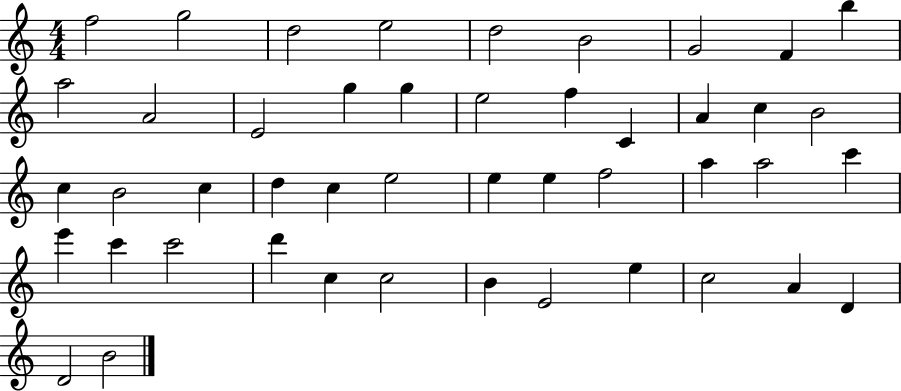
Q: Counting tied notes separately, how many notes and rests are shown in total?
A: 46